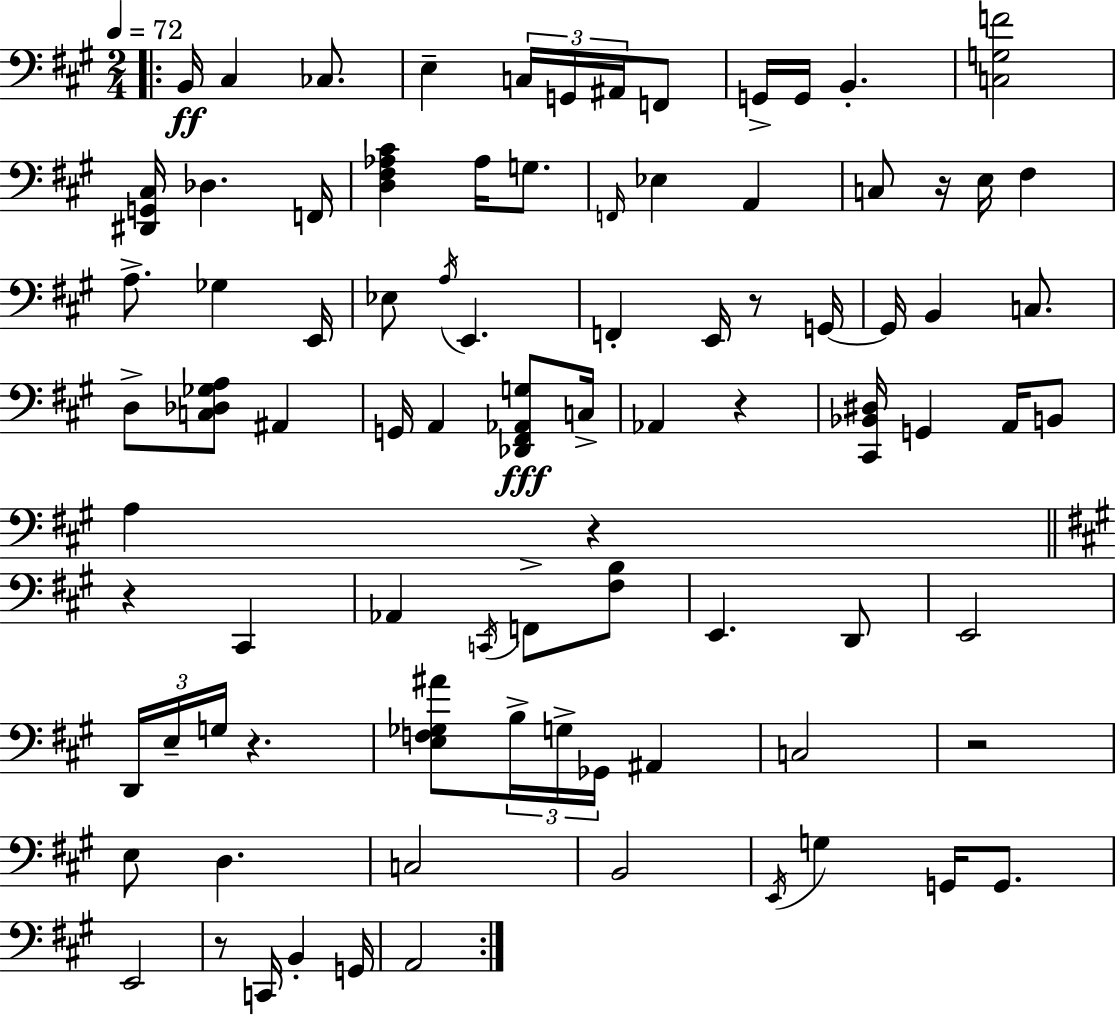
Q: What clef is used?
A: bass